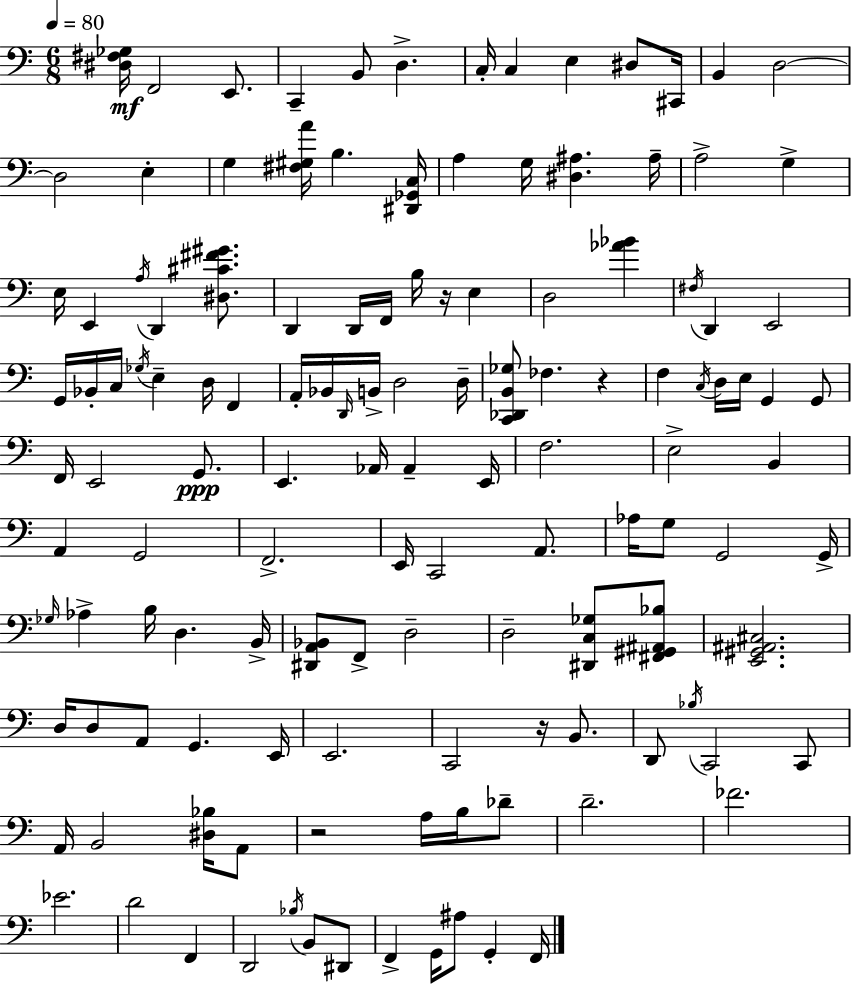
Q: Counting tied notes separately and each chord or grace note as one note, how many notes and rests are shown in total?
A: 130